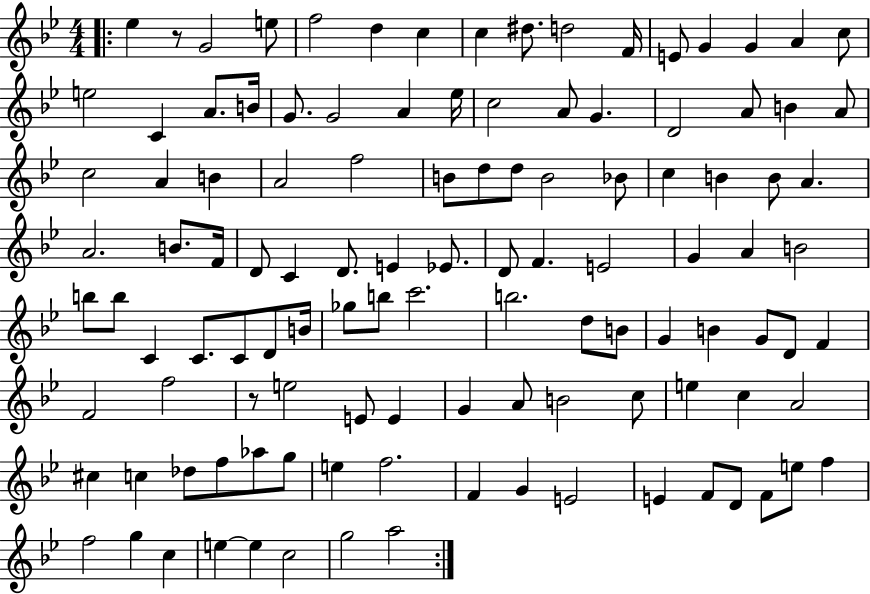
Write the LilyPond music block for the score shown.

{
  \clef treble
  \numericTimeSignature
  \time 4/4
  \key bes \major
  \repeat volta 2 { \bar ".|:" ees''4 r8 g'2 e''8 | f''2 d''4 c''4 | c''4 dis''8. d''2 f'16 | e'8 g'4 g'4 a'4 c''8 | \break e''2 c'4 a'8. b'16 | g'8. g'2 a'4 ees''16 | c''2 a'8 g'4. | d'2 a'8 b'4 a'8 | \break c''2 a'4 b'4 | a'2 f''2 | b'8 d''8 d''8 b'2 bes'8 | c''4 b'4 b'8 a'4. | \break a'2. b'8. f'16 | d'8 c'4 d'8. e'4 ees'8. | d'8 f'4. e'2 | g'4 a'4 b'2 | \break b''8 b''8 c'4 c'8. c'8 d'8 b'16 | ges''8 b''8 c'''2. | b''2. d''8 b'8 | g'4 b'4 g'8 d'8 f'4 | \break f'2 f''2 | r8 e''2 e'8 e'4 | g'4 a'8 b'2 c''8 | e''4 c''4 a'2 | \break cis''4 c''4 des''8 f''8 aes''8 g''8 | e''4 f''2. | f'4 g'4 e'2 | e'4 f'8 d'8 f'8 e''8 f''4 | \break f''2 g''4 c''4 | e''4~ e''4 c''2 | g''2 a''2 | }
}